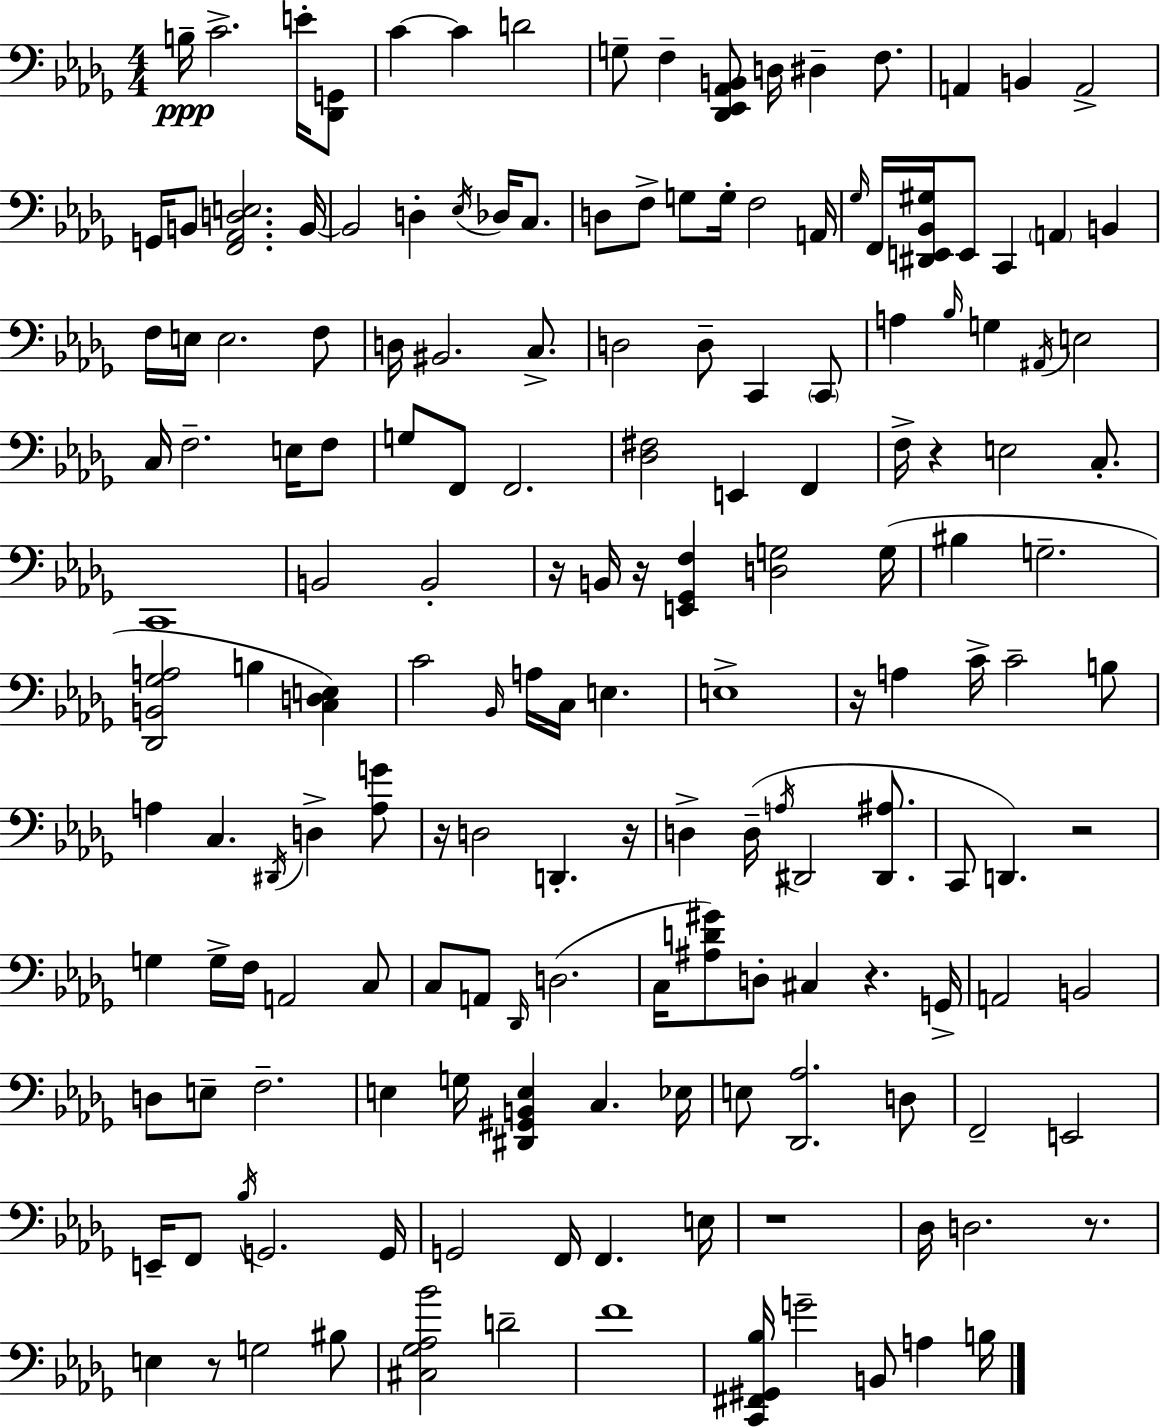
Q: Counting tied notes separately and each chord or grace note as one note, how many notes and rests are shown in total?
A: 165